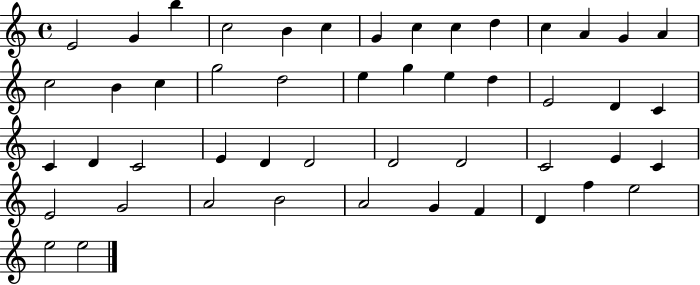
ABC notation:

X:1
T:
M:C
L:1/8
K:C
E4 G2 b2 | c4 B2 c2 | G2 c2 c2 d2 | c2 A2 G2 A2 |
c4 B2 c2 | g4 d4 | e2 g2 e2 d2 | E4 D2 C2 |
C2 D2 C4 | E2 D2 D4 | D4 D4 | C4 E2 C2 |
E4 G4 | A4 B4 | A4 G2 F2 | D2 f2 e4 |
e4 e4 |]